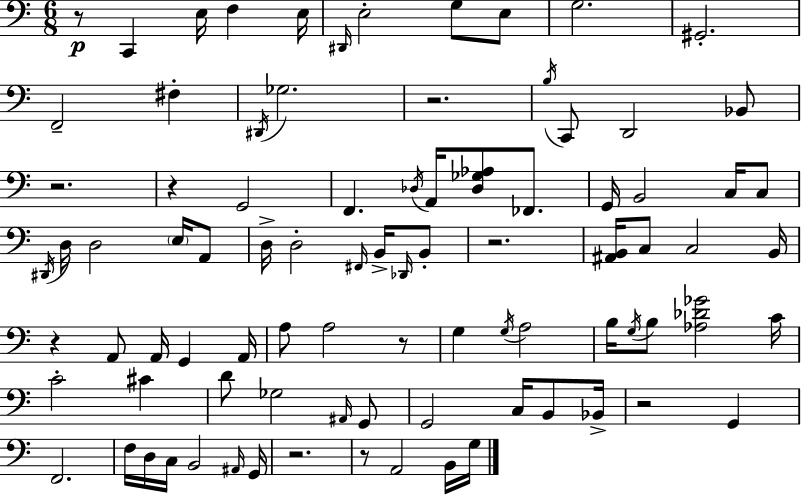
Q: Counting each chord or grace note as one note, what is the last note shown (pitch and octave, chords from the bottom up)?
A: G3